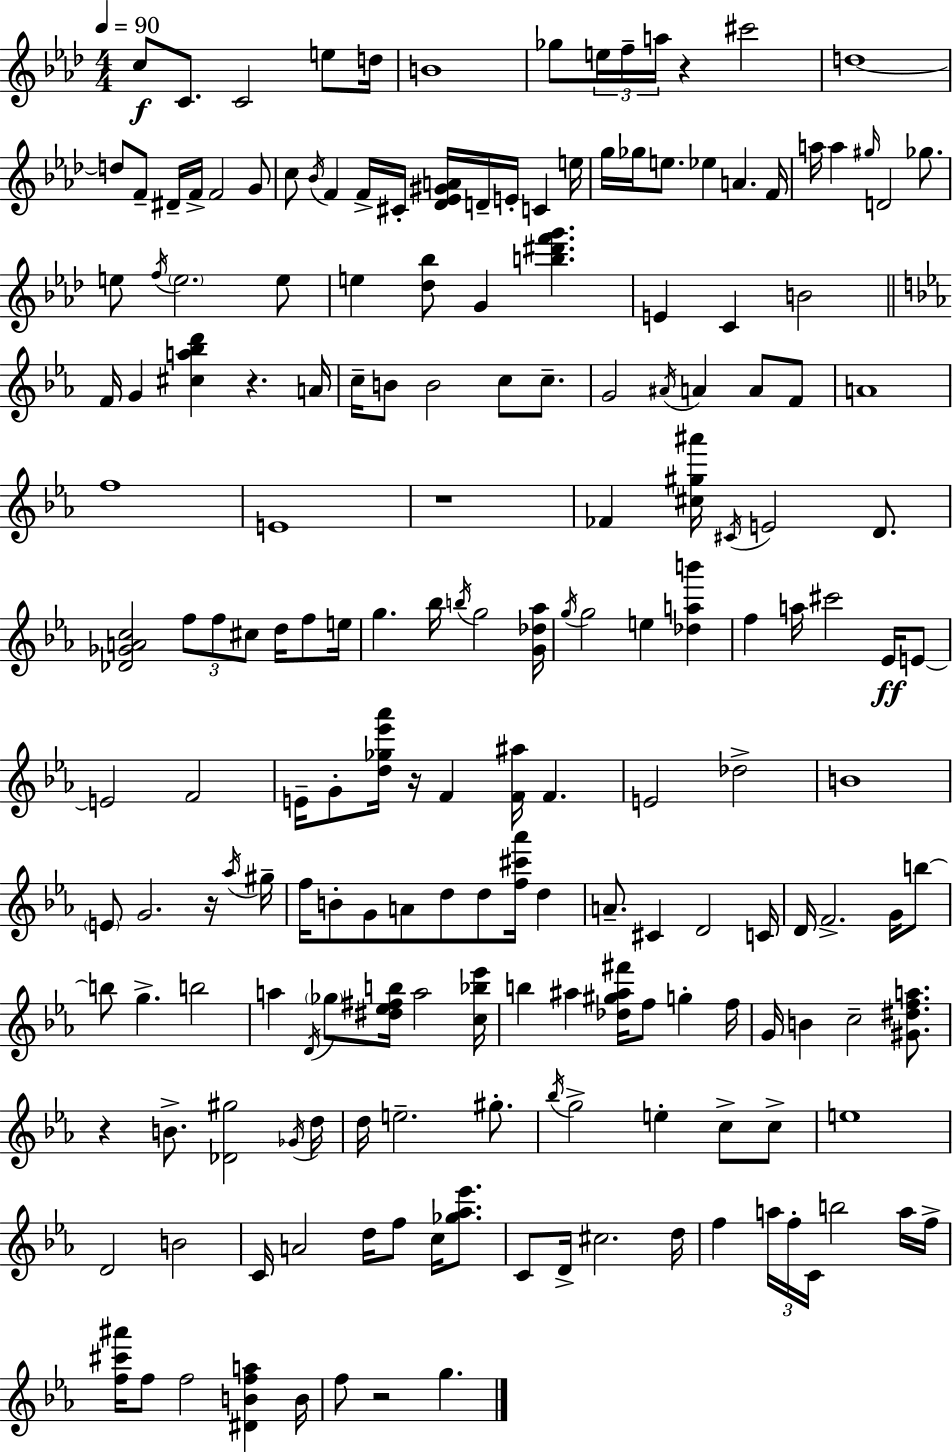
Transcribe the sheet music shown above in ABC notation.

X:1
T:
M:4/4
L:1/8
Q:1/4=90
K:Ab
!f!c C3/2 C4 =e =d/2 | =B8 | _g (3=e/2 !tenuto!f/2 =a/2 z2 ^c'4 | =d8- |
=d !tenuto!F !tenuto!^D/2 !accent!F/2 F4 G | c {/B/2} F2 !accent!F/2 .^C/2 [DE^G=A]/2 !tenuto!=D/2 .=E/2 =C2 =e/2 | g/2 _g/2 =e3/2 _e2 =A3 F/2 | =a/2 =a2 {^g/2} =D4 _g3/2 |
=e {/f/2} =e6 =e | =e2 [db] G2 [=b^d'f'g']3 | =E2 C2 =B4 ||
K:Eb
F/2 G2 [^c=abd']2 z3 =A/2 | !tenuto!c/2 =B =B4 c !tenuto!c3/2 | G4 {/^A/2} =A2 =A F | =A8 |
f8 | =E8 | z8 | _F2 [^c^g^a']/2 {/^C/2} =E4 D3/2 |
[_D_G=Ac]4 (3f f ^c =d/2 f =e/2 | g3 b/2 {/=b/2} g4 [G_da]/2 | {/g/2} g4 =e2 [_d=a=b']2 | f2 =a/2 ^c'4 !ff!E/2 =E- |
=E4 F4 | !tenuto!=E/2 .G [d_g_e'a']/2 z/2 F2 [F^a]/2 F3 | =E4 !accent!_d4 | =B8 |
=E G6 z/2 {/a/2} !tenuto!^g/2 | f/2 .=B G =A d d [f^c'_a']/2 d2 | !tenuto!=A3/2 ^C2 D4 =C/2 | D/2 !accent!F6 G/2 =b- |
=b !accent!g3 =b4 | =a2 {/D/2} _g [^de^f=b]/2 =a4 [c_be']/2 | =b2 ^a2 [_d^g^a^f']/2 =f .=g2 =f/2 | G/2 =B2 !tenuto!c4 [^G^df=a]3/2 |
z2 !accent!=B3/2 [_D^g]4 {/_G/2} =d/2 | d/2 !tenuto!=e6 .^g3/2 | {/b/2} !accent!g4 .=e2 !accent!c !accent!c | =e8 |
D4 =B4 | C/2 =A4 d/2 f c/2 [_g_ae']3/2 | C !accent!D/2 ^c6 d/2 | f2 (3=a/2 .f/2 C/2 =b4 =a/2 !accent!f/2 |
[f^c'^a']/2 f f4 [^D=Bf=a]2 =B/2 | f z4 g3 |]